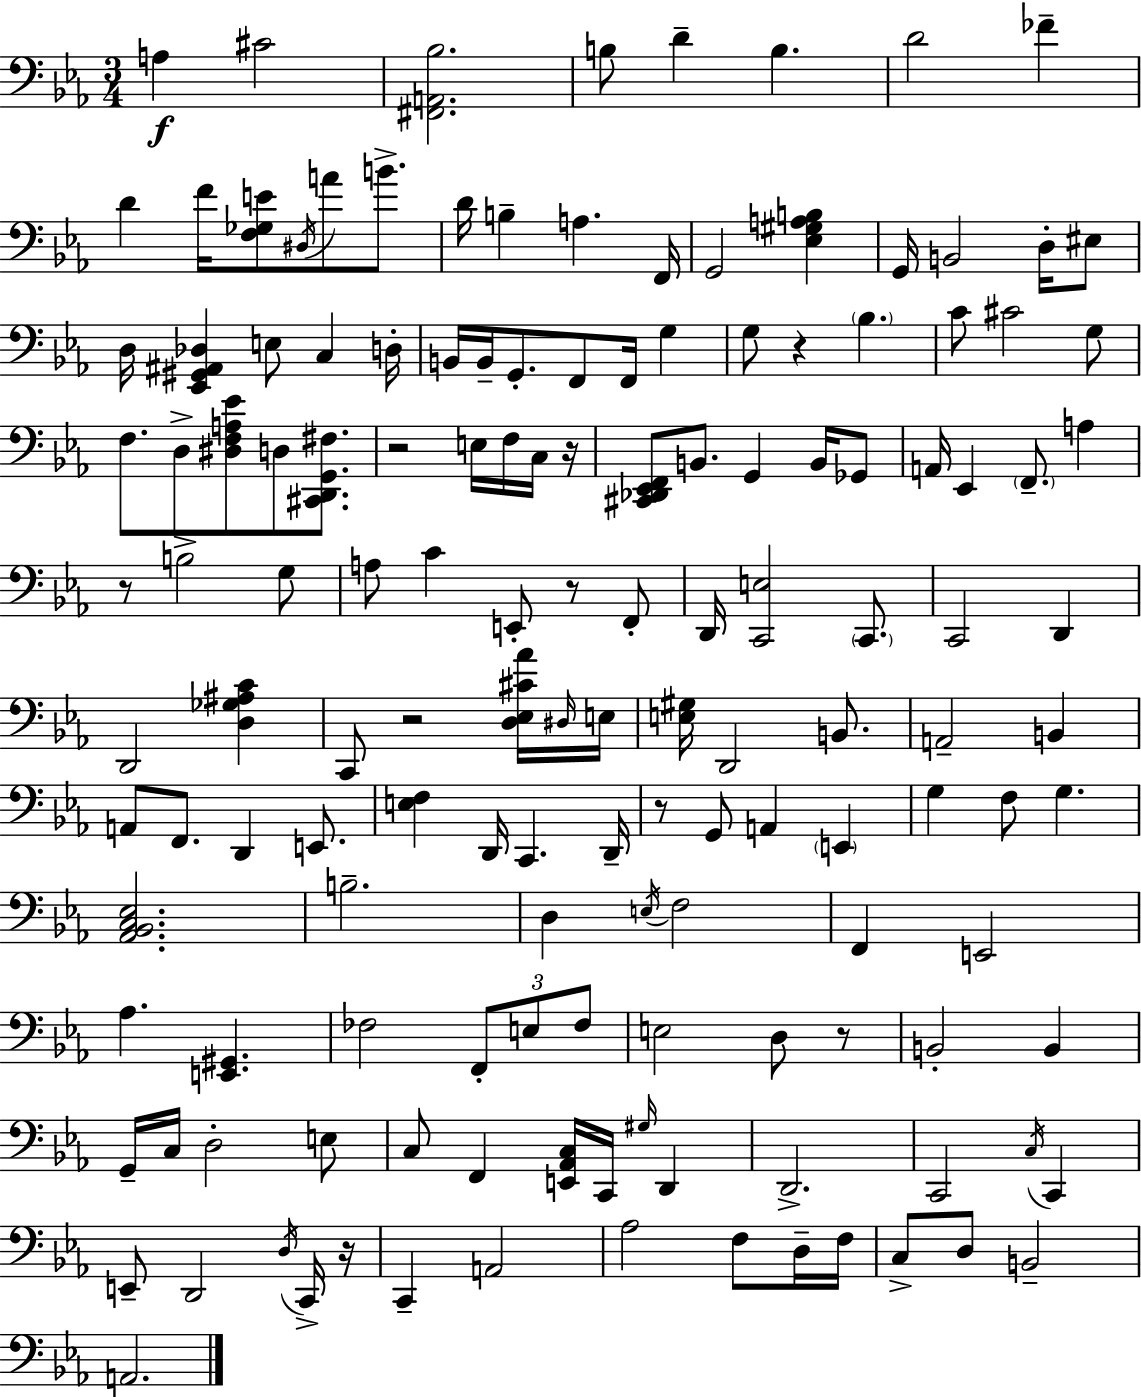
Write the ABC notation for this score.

X:1
T:
M:3/4
L:1/8
K:Eb clef=bass
!f!=A,2 ^C4 | [^F,,=A,,B,]6 | =B, !tenuto!D2 =B,3 | D4 !tenuto!_F2 |
D2 F/2 [F,_G,=E] {/^D,/2} =A !accent!=B3/2 | D/2 !tenuto!=B,2 =A,3 F,,/2 | G,,4 [E,^G,=A,=B,]2 | G,,/2 =B,,4 .D,/2 ^E, |
D,/2 [E,,^G,,^A,,_D,]2 =E, C,2 .=D,/2 | =B,,/2 !tenuto!=B,,/2 .G,,3/2 F,, F,,/2 G,2 | G, z2 B,3 | C ^C4 G, |
F,3/2 !accent!D, [^D,F,=A,E] =D, [^C,,=D,,G,,^F,]3/2 | z4 =E,/2 F,/2 C,/2 z/2 | [^C,,_D,,E,,F,,] =B,,3/2 G,,2 =B,,/2 _G,, | =A,,/2 E,,2 !tenuto!F,,3/2 =A,2 |
z !accent!=B,4 G, | =A, C2 .=E,, z .F,, | D,,/2 [C,,=E,]4 C,,3/2 | C,,4 D,,2 |
D,,4 [D,_G,^A,C]2 | C,, z4 [D,E,^CA]/2 {^D,/2} =E,/2 | [=E,^G,]/2 D,,4 =B,,3/2 | !tenuto!=A,,4 =B,,2 |
=A,, F,,3/2 D,,2 =E,,3/2 | [=E,F,]2 D,,/2 C,,3 !tenuto!D,,/2 | z G,, =A,,2 =E,,2 | G,2 F, G,3 |
[A,,B,,C,E,]6 | !tenuto!=B,6 | D,2 {/=E,/2} F,4 | F,,2 =E,,4 |
A,3 [=E,,^G,,]3 | _F,4 (3.=F,, =E, _F, | =E,4 D, z | .=B,,4 =B,,2 |
!tenuto!G,,/2 C,/2 .D,4 =E, | C, F,,2 [=E,,A,,C,]/2 C,,/2 {^G,/2} D,,2 | !accent!D,,6 | C,,4 {/C,/2} C,,2 |
!tenuto!=E,, D,,4 {/D,/2} !accent!C,,/2 z/2 | !tenuto!C,,2 =A,,4 | A,4 F, !tenuto!D,/2 F,/2 | !accent!C, D, !tenuto!=B,,4 |
=A,,6 |]